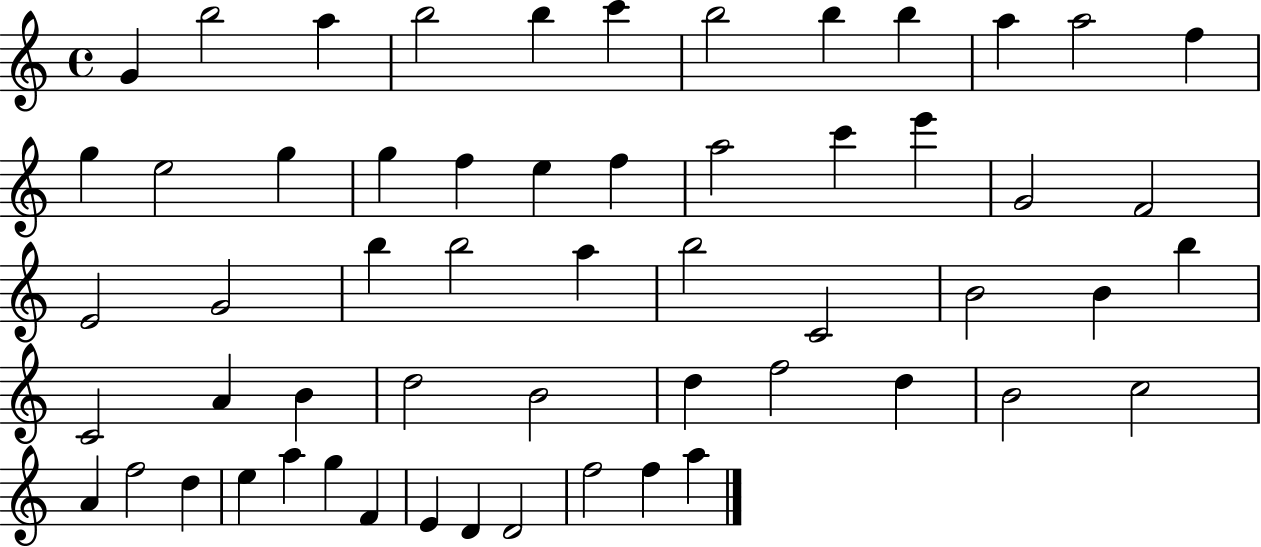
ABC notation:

X:1
T:
M:C
L:1/8
K:C
G2 b4 a2 | b4 b2 c'2 | b4 b2 b2 | a2 a4 f2 |
g2 e4 g2 | g2 f2 e2 f2 | a4 c'2 e'2 | G4 F4 |
E4 G4 | b2 b4 a2 | b4 C4 | B4 B2 b2 |
C4 A2 B2 | d4 B4 | d2 f4 d2 | B4 c4 |
A2 f4 d2 | e2 a2 g2 F2 | E2 D2 D4 | f4 f2 a2 |]